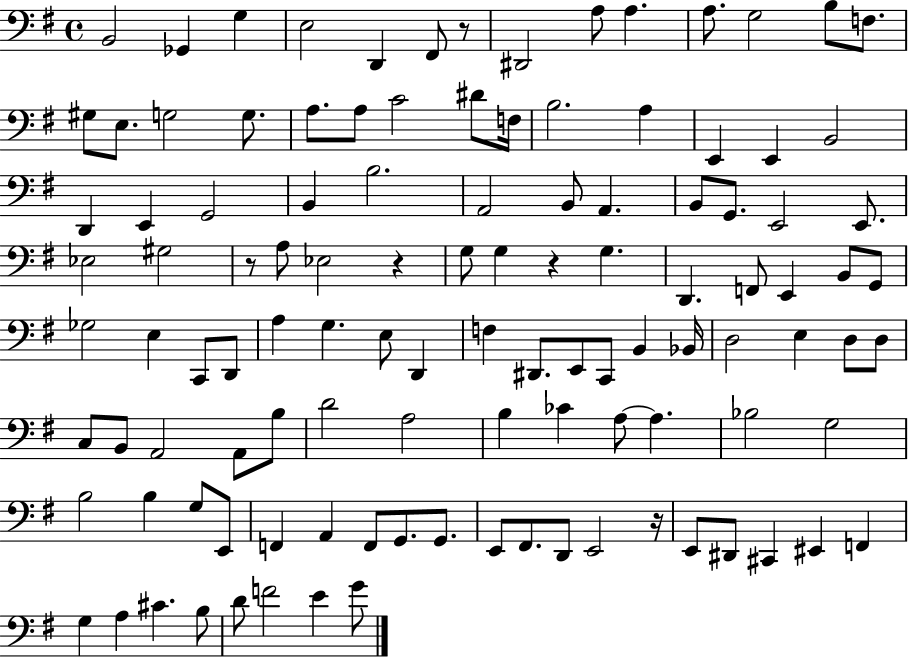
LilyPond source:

{
  \clef bass
  \time 4/4
  \defaultTimeSignature
  \key g \major
  b,2 ges,4 g4 | e2 d,4 fis,8 r8 | dis,2 a8 a4. | a8. g2 b8 f8. | \break gis8 e8. g2 g8. | a8. a8 c'2 dis'8 f16 | b2. a4 | e,4 e,4 b,2 | \break d,4 e,4 g,2 | b,4 b2. | a,2 b,8 a,4. | b,8 g,8. e,2 e,8. | \break ees2 gis2 | r8 a8 ees2 r4 | g8 g4 r4 g4. | d,4. f,8 e,4 b,8 g,8 | \break ges2 e4 c,8 d,8 | a4 g4. e8 d,4 | f4 dis,8. e,8 c,8 b,4 bes,16 | d2 e4 d8 d8 | \break c8 b,8 a,2 a,8 b8 | d'2 a2 | b4 ces'4 a8~ a4. | bes2 g2 | \break b2 b4 g8 e,8 | f,4 a,4 f,8 g,8. g,8. | e,8 fis,8. d,8 e,2 r16 | e,8 dis,8 cis,4 eis,4 f,4 | \break g4 a4 cis'4. b8 | d'8 f'2 e'4 g'8 | \bar "|."
}